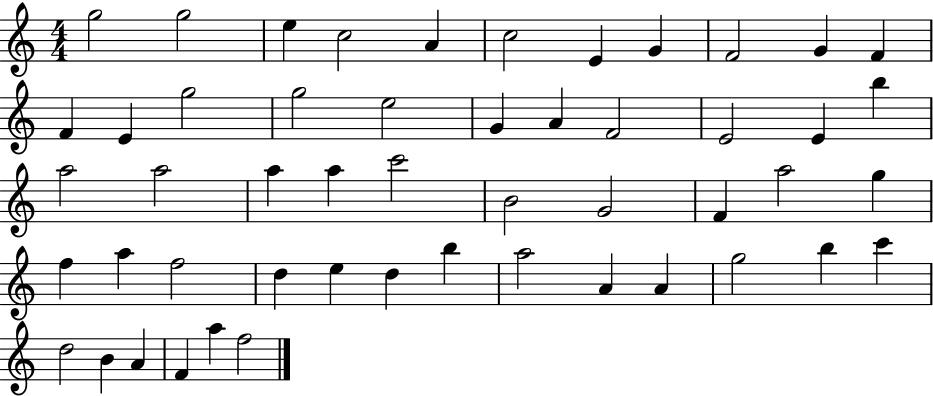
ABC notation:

X:1
T:
M:4/4
L:1/8
K:C
g4 g4 | e2 c4 A2 | c4 E2 G2 | F4 G2 F2 |
F2 E2 g4 | g4 e4 | G2 A2 F4 | E4 E2 b2 |
a4 a4 | a2 a2 c'4 | B4 G4 | F2 a4 g2 |
f2 a2 f4 | d2 e2 d2 b2 | a4 A2 A2 | g4 b2 c'2 |
d4 B2 A2 | F2 a2 f4 |]